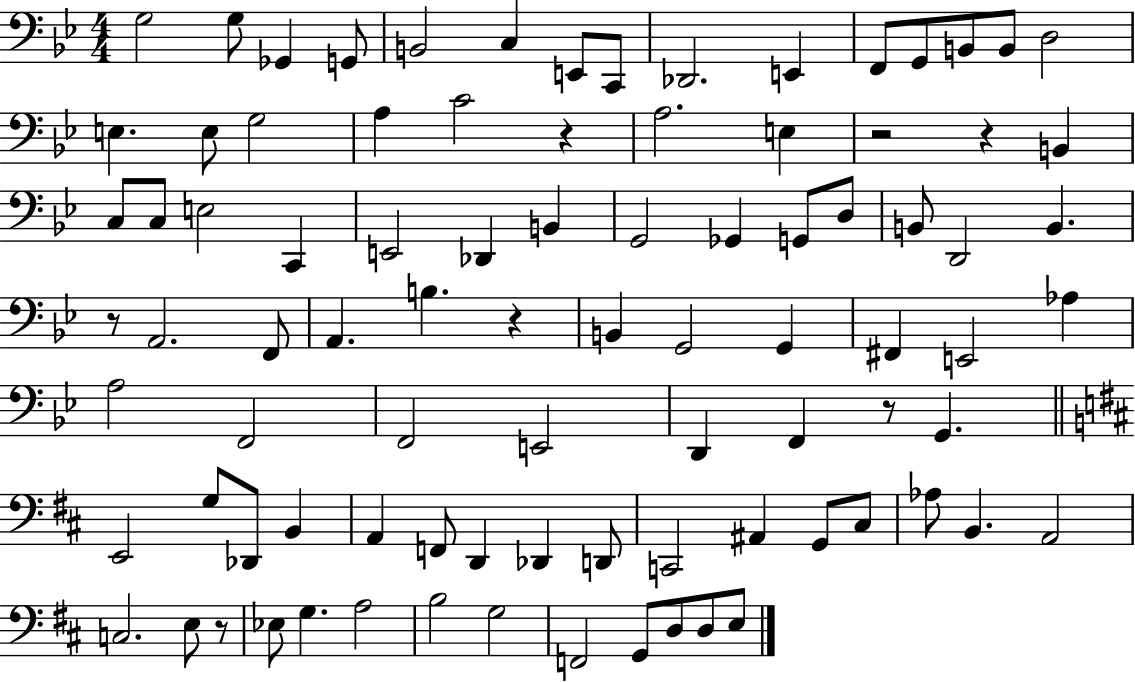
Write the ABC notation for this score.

X:1
T:
M:4/4
L:1/8
K:Bb clef=bass
G,4 G, _G,,2 =G,, | =B,,4 C,2 =E,, C,, | _D,,6 =E,,2 | F,, G,, =B,, =B,, D,4 |
=E,3 =E, G,4 | A,2 C4 z2 | A,6 =E,2 | z4 z2 =B,,2 |
C, C, =E,4 C,,2 | =E,,4 _D,,2 =B,,2 | G,,4 _G,,2 =G,, D, | =B,, D,,4 =B,,3 |
z A,,6 F,, | A,,3 =B,3 z2 | =B,,2 G,,4 G,,2 | ^F,,2 =E,,4 _A,2 |
A,4 F,,4 | F,,4 =E,,4 | D,,2 F,,2 z G,,3 ||
K:D clef=bass
E,,4 G, _D,, B,,2 | A,,2 =F,, D,,2 _D,,2 =D,, | =C,,4 ^A,,2 G,, ^C, | _A, B,,3 =A,,4 |
=C,6 E, z | _E, G,3 A,4 | B,4 G,4 | =F,,4 G,, D, D, E, |]